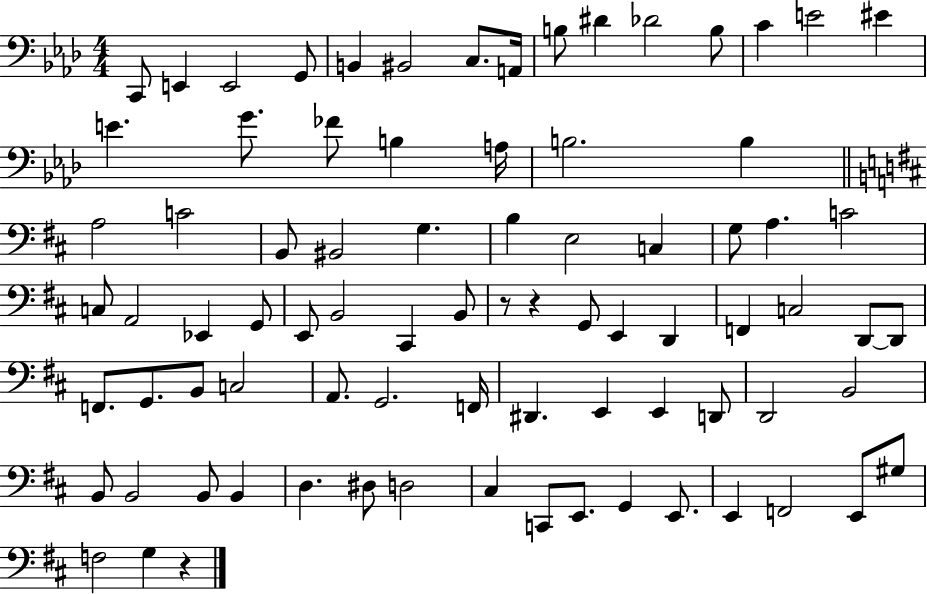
{
  \clef bass
  \numericTimeSignature
  \time 4/4
  \key aes \major
  c,8 e,4 e,2 g,8 | b,4 bis,2 c8. a,16 | b8 dis'4 des'2 b8 | c'4 e'2 eis'4 | \break e'4. g'8. fes'8 b4 a16 | b2. b4 | \bar "||" \break \key b \minor a2 c'2 | b,8 bis,2 g4. | b4 e2 c4 | g8 a4. c'2 | \break c8 a,2 ees,4 g,8 | e,8 b,2 cis,4 b,8 | r8 r4 g,8 e,4 d,4 | f,4 c2 d,8~ d,8 | \break f,8. g,8. b,8 c2 | a,8. g,2. f,16 | dis,4. e,4 e,4 d,8 | d,2 b,2 | \break b,8 b,2 b,8 b,4 | d4. dis8 d2 | cis4 c,8 e,8. g,4 e,8. | e,4 f,2 e,8 gis8 | \break f2 g4 r4 | \bar "|."
}